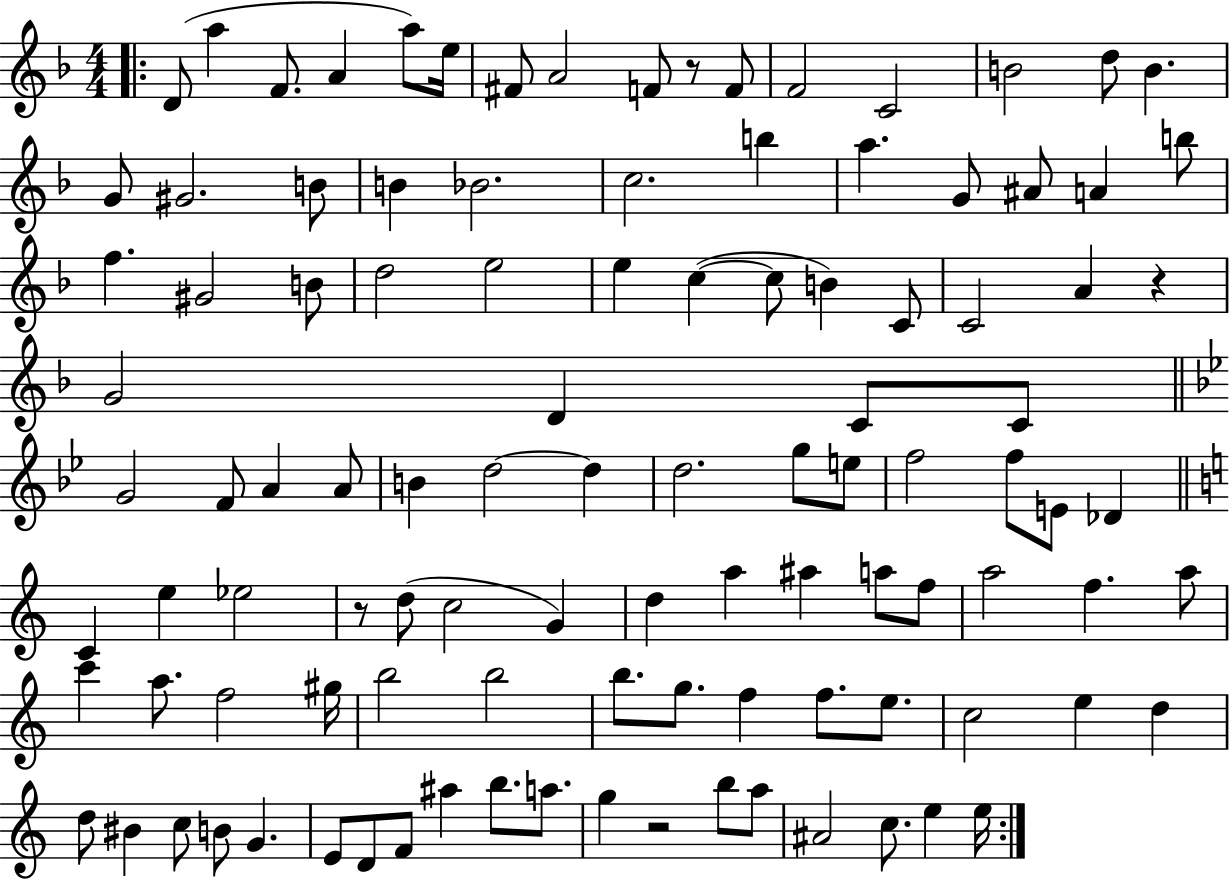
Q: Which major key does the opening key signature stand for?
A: F major